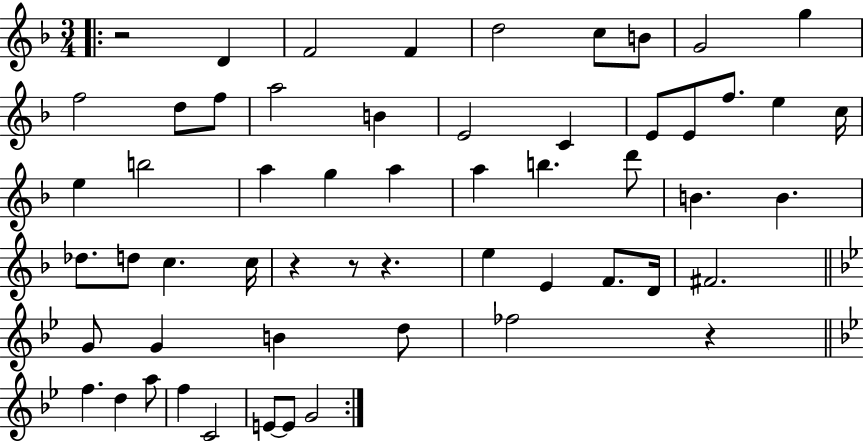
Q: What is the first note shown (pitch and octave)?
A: D4